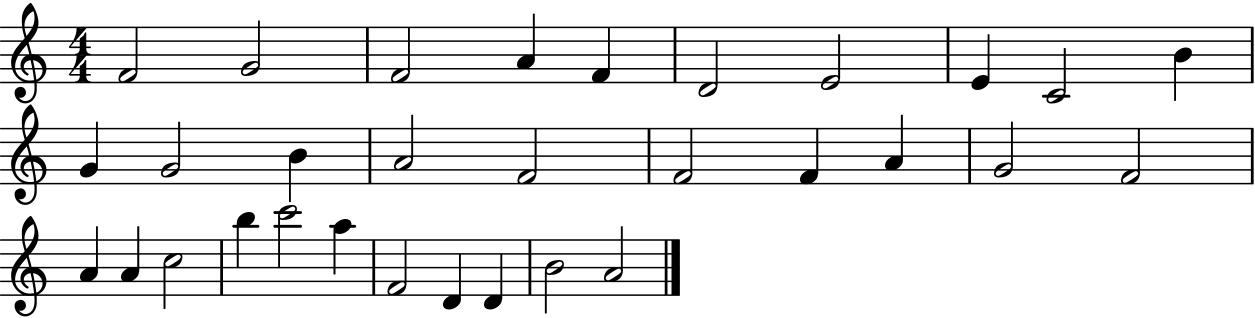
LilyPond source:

{
  \clef treble
  \numericTimeSignature
  \time 4/4
  \key c \major
  f'2 g'2 | f'2 a'4 f'4 | d'2 e'2 | e'4 c'2 b'4 | \break g'4 g'2 b'4 | a'2 f'2 | f'2 f'4 a'4 | g'2 f'2 | \break a'4 a'4 c''2 | b''4 c'''2 a''4 | f'2 d'4 d'4 | b'2 a'2 | \break \bar "|."
}